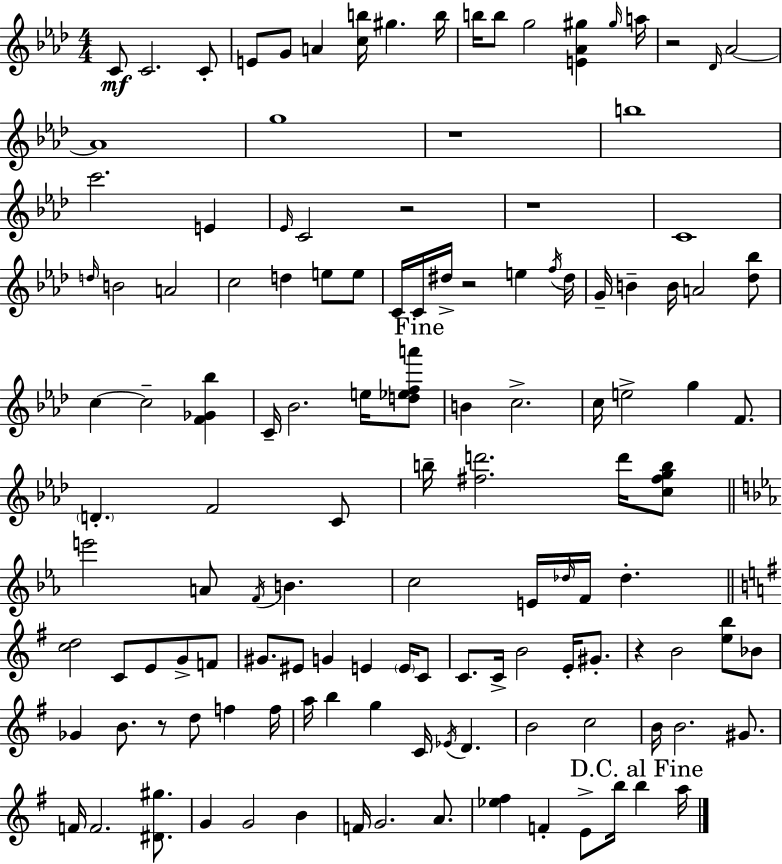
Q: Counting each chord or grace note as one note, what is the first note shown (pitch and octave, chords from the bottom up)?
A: C4